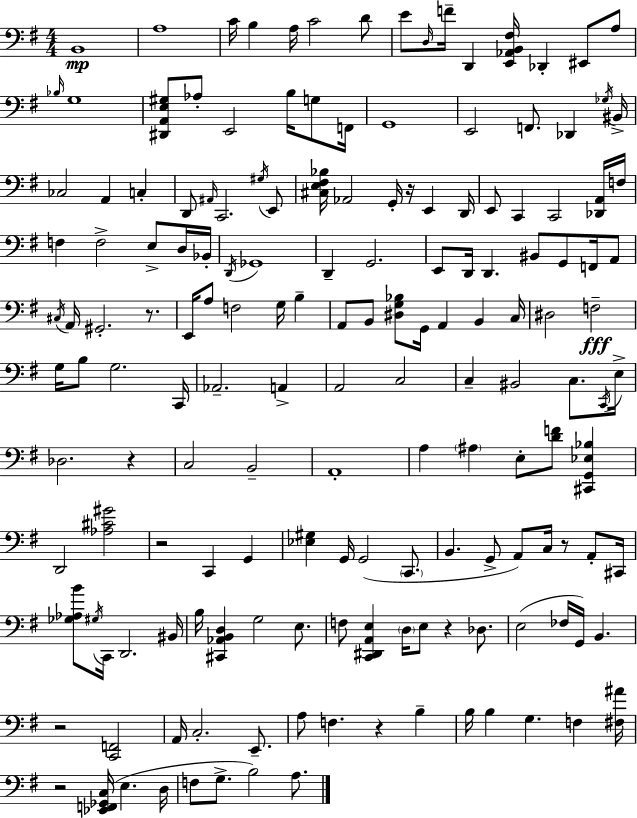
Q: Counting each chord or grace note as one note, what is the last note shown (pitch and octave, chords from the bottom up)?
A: A3